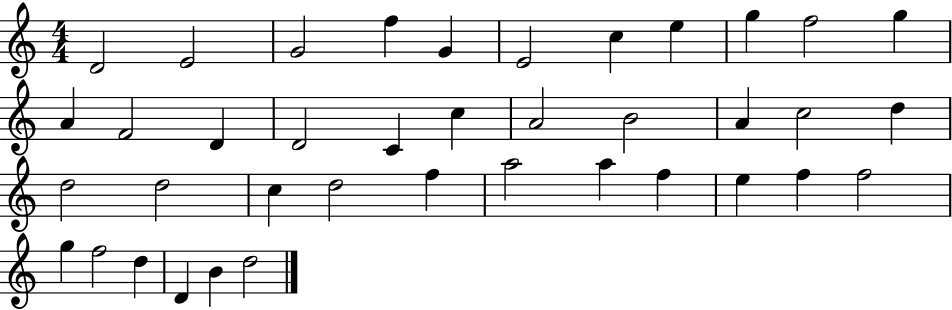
{
  \clef treble
  \numericTimeSignature
  \time 4/4
  \key c \major
  d'2 e'2 | g'2 f''4 g'4 | e'2 c''4 e''4 | g''4 f''2 g''4 | \break a'4 f'2 d'4 | d'2 c'4 c''4 | a'2 b'2 | a'4 c''2 d''4 | \break d''2 d''2 | c''4 d''2 f''4 | a''2 a''4 f''4 | e''4 f''4 f''2 | \break g''4 f''2 d''4 | d'4 b'4 d''2 | \bar "|."
}